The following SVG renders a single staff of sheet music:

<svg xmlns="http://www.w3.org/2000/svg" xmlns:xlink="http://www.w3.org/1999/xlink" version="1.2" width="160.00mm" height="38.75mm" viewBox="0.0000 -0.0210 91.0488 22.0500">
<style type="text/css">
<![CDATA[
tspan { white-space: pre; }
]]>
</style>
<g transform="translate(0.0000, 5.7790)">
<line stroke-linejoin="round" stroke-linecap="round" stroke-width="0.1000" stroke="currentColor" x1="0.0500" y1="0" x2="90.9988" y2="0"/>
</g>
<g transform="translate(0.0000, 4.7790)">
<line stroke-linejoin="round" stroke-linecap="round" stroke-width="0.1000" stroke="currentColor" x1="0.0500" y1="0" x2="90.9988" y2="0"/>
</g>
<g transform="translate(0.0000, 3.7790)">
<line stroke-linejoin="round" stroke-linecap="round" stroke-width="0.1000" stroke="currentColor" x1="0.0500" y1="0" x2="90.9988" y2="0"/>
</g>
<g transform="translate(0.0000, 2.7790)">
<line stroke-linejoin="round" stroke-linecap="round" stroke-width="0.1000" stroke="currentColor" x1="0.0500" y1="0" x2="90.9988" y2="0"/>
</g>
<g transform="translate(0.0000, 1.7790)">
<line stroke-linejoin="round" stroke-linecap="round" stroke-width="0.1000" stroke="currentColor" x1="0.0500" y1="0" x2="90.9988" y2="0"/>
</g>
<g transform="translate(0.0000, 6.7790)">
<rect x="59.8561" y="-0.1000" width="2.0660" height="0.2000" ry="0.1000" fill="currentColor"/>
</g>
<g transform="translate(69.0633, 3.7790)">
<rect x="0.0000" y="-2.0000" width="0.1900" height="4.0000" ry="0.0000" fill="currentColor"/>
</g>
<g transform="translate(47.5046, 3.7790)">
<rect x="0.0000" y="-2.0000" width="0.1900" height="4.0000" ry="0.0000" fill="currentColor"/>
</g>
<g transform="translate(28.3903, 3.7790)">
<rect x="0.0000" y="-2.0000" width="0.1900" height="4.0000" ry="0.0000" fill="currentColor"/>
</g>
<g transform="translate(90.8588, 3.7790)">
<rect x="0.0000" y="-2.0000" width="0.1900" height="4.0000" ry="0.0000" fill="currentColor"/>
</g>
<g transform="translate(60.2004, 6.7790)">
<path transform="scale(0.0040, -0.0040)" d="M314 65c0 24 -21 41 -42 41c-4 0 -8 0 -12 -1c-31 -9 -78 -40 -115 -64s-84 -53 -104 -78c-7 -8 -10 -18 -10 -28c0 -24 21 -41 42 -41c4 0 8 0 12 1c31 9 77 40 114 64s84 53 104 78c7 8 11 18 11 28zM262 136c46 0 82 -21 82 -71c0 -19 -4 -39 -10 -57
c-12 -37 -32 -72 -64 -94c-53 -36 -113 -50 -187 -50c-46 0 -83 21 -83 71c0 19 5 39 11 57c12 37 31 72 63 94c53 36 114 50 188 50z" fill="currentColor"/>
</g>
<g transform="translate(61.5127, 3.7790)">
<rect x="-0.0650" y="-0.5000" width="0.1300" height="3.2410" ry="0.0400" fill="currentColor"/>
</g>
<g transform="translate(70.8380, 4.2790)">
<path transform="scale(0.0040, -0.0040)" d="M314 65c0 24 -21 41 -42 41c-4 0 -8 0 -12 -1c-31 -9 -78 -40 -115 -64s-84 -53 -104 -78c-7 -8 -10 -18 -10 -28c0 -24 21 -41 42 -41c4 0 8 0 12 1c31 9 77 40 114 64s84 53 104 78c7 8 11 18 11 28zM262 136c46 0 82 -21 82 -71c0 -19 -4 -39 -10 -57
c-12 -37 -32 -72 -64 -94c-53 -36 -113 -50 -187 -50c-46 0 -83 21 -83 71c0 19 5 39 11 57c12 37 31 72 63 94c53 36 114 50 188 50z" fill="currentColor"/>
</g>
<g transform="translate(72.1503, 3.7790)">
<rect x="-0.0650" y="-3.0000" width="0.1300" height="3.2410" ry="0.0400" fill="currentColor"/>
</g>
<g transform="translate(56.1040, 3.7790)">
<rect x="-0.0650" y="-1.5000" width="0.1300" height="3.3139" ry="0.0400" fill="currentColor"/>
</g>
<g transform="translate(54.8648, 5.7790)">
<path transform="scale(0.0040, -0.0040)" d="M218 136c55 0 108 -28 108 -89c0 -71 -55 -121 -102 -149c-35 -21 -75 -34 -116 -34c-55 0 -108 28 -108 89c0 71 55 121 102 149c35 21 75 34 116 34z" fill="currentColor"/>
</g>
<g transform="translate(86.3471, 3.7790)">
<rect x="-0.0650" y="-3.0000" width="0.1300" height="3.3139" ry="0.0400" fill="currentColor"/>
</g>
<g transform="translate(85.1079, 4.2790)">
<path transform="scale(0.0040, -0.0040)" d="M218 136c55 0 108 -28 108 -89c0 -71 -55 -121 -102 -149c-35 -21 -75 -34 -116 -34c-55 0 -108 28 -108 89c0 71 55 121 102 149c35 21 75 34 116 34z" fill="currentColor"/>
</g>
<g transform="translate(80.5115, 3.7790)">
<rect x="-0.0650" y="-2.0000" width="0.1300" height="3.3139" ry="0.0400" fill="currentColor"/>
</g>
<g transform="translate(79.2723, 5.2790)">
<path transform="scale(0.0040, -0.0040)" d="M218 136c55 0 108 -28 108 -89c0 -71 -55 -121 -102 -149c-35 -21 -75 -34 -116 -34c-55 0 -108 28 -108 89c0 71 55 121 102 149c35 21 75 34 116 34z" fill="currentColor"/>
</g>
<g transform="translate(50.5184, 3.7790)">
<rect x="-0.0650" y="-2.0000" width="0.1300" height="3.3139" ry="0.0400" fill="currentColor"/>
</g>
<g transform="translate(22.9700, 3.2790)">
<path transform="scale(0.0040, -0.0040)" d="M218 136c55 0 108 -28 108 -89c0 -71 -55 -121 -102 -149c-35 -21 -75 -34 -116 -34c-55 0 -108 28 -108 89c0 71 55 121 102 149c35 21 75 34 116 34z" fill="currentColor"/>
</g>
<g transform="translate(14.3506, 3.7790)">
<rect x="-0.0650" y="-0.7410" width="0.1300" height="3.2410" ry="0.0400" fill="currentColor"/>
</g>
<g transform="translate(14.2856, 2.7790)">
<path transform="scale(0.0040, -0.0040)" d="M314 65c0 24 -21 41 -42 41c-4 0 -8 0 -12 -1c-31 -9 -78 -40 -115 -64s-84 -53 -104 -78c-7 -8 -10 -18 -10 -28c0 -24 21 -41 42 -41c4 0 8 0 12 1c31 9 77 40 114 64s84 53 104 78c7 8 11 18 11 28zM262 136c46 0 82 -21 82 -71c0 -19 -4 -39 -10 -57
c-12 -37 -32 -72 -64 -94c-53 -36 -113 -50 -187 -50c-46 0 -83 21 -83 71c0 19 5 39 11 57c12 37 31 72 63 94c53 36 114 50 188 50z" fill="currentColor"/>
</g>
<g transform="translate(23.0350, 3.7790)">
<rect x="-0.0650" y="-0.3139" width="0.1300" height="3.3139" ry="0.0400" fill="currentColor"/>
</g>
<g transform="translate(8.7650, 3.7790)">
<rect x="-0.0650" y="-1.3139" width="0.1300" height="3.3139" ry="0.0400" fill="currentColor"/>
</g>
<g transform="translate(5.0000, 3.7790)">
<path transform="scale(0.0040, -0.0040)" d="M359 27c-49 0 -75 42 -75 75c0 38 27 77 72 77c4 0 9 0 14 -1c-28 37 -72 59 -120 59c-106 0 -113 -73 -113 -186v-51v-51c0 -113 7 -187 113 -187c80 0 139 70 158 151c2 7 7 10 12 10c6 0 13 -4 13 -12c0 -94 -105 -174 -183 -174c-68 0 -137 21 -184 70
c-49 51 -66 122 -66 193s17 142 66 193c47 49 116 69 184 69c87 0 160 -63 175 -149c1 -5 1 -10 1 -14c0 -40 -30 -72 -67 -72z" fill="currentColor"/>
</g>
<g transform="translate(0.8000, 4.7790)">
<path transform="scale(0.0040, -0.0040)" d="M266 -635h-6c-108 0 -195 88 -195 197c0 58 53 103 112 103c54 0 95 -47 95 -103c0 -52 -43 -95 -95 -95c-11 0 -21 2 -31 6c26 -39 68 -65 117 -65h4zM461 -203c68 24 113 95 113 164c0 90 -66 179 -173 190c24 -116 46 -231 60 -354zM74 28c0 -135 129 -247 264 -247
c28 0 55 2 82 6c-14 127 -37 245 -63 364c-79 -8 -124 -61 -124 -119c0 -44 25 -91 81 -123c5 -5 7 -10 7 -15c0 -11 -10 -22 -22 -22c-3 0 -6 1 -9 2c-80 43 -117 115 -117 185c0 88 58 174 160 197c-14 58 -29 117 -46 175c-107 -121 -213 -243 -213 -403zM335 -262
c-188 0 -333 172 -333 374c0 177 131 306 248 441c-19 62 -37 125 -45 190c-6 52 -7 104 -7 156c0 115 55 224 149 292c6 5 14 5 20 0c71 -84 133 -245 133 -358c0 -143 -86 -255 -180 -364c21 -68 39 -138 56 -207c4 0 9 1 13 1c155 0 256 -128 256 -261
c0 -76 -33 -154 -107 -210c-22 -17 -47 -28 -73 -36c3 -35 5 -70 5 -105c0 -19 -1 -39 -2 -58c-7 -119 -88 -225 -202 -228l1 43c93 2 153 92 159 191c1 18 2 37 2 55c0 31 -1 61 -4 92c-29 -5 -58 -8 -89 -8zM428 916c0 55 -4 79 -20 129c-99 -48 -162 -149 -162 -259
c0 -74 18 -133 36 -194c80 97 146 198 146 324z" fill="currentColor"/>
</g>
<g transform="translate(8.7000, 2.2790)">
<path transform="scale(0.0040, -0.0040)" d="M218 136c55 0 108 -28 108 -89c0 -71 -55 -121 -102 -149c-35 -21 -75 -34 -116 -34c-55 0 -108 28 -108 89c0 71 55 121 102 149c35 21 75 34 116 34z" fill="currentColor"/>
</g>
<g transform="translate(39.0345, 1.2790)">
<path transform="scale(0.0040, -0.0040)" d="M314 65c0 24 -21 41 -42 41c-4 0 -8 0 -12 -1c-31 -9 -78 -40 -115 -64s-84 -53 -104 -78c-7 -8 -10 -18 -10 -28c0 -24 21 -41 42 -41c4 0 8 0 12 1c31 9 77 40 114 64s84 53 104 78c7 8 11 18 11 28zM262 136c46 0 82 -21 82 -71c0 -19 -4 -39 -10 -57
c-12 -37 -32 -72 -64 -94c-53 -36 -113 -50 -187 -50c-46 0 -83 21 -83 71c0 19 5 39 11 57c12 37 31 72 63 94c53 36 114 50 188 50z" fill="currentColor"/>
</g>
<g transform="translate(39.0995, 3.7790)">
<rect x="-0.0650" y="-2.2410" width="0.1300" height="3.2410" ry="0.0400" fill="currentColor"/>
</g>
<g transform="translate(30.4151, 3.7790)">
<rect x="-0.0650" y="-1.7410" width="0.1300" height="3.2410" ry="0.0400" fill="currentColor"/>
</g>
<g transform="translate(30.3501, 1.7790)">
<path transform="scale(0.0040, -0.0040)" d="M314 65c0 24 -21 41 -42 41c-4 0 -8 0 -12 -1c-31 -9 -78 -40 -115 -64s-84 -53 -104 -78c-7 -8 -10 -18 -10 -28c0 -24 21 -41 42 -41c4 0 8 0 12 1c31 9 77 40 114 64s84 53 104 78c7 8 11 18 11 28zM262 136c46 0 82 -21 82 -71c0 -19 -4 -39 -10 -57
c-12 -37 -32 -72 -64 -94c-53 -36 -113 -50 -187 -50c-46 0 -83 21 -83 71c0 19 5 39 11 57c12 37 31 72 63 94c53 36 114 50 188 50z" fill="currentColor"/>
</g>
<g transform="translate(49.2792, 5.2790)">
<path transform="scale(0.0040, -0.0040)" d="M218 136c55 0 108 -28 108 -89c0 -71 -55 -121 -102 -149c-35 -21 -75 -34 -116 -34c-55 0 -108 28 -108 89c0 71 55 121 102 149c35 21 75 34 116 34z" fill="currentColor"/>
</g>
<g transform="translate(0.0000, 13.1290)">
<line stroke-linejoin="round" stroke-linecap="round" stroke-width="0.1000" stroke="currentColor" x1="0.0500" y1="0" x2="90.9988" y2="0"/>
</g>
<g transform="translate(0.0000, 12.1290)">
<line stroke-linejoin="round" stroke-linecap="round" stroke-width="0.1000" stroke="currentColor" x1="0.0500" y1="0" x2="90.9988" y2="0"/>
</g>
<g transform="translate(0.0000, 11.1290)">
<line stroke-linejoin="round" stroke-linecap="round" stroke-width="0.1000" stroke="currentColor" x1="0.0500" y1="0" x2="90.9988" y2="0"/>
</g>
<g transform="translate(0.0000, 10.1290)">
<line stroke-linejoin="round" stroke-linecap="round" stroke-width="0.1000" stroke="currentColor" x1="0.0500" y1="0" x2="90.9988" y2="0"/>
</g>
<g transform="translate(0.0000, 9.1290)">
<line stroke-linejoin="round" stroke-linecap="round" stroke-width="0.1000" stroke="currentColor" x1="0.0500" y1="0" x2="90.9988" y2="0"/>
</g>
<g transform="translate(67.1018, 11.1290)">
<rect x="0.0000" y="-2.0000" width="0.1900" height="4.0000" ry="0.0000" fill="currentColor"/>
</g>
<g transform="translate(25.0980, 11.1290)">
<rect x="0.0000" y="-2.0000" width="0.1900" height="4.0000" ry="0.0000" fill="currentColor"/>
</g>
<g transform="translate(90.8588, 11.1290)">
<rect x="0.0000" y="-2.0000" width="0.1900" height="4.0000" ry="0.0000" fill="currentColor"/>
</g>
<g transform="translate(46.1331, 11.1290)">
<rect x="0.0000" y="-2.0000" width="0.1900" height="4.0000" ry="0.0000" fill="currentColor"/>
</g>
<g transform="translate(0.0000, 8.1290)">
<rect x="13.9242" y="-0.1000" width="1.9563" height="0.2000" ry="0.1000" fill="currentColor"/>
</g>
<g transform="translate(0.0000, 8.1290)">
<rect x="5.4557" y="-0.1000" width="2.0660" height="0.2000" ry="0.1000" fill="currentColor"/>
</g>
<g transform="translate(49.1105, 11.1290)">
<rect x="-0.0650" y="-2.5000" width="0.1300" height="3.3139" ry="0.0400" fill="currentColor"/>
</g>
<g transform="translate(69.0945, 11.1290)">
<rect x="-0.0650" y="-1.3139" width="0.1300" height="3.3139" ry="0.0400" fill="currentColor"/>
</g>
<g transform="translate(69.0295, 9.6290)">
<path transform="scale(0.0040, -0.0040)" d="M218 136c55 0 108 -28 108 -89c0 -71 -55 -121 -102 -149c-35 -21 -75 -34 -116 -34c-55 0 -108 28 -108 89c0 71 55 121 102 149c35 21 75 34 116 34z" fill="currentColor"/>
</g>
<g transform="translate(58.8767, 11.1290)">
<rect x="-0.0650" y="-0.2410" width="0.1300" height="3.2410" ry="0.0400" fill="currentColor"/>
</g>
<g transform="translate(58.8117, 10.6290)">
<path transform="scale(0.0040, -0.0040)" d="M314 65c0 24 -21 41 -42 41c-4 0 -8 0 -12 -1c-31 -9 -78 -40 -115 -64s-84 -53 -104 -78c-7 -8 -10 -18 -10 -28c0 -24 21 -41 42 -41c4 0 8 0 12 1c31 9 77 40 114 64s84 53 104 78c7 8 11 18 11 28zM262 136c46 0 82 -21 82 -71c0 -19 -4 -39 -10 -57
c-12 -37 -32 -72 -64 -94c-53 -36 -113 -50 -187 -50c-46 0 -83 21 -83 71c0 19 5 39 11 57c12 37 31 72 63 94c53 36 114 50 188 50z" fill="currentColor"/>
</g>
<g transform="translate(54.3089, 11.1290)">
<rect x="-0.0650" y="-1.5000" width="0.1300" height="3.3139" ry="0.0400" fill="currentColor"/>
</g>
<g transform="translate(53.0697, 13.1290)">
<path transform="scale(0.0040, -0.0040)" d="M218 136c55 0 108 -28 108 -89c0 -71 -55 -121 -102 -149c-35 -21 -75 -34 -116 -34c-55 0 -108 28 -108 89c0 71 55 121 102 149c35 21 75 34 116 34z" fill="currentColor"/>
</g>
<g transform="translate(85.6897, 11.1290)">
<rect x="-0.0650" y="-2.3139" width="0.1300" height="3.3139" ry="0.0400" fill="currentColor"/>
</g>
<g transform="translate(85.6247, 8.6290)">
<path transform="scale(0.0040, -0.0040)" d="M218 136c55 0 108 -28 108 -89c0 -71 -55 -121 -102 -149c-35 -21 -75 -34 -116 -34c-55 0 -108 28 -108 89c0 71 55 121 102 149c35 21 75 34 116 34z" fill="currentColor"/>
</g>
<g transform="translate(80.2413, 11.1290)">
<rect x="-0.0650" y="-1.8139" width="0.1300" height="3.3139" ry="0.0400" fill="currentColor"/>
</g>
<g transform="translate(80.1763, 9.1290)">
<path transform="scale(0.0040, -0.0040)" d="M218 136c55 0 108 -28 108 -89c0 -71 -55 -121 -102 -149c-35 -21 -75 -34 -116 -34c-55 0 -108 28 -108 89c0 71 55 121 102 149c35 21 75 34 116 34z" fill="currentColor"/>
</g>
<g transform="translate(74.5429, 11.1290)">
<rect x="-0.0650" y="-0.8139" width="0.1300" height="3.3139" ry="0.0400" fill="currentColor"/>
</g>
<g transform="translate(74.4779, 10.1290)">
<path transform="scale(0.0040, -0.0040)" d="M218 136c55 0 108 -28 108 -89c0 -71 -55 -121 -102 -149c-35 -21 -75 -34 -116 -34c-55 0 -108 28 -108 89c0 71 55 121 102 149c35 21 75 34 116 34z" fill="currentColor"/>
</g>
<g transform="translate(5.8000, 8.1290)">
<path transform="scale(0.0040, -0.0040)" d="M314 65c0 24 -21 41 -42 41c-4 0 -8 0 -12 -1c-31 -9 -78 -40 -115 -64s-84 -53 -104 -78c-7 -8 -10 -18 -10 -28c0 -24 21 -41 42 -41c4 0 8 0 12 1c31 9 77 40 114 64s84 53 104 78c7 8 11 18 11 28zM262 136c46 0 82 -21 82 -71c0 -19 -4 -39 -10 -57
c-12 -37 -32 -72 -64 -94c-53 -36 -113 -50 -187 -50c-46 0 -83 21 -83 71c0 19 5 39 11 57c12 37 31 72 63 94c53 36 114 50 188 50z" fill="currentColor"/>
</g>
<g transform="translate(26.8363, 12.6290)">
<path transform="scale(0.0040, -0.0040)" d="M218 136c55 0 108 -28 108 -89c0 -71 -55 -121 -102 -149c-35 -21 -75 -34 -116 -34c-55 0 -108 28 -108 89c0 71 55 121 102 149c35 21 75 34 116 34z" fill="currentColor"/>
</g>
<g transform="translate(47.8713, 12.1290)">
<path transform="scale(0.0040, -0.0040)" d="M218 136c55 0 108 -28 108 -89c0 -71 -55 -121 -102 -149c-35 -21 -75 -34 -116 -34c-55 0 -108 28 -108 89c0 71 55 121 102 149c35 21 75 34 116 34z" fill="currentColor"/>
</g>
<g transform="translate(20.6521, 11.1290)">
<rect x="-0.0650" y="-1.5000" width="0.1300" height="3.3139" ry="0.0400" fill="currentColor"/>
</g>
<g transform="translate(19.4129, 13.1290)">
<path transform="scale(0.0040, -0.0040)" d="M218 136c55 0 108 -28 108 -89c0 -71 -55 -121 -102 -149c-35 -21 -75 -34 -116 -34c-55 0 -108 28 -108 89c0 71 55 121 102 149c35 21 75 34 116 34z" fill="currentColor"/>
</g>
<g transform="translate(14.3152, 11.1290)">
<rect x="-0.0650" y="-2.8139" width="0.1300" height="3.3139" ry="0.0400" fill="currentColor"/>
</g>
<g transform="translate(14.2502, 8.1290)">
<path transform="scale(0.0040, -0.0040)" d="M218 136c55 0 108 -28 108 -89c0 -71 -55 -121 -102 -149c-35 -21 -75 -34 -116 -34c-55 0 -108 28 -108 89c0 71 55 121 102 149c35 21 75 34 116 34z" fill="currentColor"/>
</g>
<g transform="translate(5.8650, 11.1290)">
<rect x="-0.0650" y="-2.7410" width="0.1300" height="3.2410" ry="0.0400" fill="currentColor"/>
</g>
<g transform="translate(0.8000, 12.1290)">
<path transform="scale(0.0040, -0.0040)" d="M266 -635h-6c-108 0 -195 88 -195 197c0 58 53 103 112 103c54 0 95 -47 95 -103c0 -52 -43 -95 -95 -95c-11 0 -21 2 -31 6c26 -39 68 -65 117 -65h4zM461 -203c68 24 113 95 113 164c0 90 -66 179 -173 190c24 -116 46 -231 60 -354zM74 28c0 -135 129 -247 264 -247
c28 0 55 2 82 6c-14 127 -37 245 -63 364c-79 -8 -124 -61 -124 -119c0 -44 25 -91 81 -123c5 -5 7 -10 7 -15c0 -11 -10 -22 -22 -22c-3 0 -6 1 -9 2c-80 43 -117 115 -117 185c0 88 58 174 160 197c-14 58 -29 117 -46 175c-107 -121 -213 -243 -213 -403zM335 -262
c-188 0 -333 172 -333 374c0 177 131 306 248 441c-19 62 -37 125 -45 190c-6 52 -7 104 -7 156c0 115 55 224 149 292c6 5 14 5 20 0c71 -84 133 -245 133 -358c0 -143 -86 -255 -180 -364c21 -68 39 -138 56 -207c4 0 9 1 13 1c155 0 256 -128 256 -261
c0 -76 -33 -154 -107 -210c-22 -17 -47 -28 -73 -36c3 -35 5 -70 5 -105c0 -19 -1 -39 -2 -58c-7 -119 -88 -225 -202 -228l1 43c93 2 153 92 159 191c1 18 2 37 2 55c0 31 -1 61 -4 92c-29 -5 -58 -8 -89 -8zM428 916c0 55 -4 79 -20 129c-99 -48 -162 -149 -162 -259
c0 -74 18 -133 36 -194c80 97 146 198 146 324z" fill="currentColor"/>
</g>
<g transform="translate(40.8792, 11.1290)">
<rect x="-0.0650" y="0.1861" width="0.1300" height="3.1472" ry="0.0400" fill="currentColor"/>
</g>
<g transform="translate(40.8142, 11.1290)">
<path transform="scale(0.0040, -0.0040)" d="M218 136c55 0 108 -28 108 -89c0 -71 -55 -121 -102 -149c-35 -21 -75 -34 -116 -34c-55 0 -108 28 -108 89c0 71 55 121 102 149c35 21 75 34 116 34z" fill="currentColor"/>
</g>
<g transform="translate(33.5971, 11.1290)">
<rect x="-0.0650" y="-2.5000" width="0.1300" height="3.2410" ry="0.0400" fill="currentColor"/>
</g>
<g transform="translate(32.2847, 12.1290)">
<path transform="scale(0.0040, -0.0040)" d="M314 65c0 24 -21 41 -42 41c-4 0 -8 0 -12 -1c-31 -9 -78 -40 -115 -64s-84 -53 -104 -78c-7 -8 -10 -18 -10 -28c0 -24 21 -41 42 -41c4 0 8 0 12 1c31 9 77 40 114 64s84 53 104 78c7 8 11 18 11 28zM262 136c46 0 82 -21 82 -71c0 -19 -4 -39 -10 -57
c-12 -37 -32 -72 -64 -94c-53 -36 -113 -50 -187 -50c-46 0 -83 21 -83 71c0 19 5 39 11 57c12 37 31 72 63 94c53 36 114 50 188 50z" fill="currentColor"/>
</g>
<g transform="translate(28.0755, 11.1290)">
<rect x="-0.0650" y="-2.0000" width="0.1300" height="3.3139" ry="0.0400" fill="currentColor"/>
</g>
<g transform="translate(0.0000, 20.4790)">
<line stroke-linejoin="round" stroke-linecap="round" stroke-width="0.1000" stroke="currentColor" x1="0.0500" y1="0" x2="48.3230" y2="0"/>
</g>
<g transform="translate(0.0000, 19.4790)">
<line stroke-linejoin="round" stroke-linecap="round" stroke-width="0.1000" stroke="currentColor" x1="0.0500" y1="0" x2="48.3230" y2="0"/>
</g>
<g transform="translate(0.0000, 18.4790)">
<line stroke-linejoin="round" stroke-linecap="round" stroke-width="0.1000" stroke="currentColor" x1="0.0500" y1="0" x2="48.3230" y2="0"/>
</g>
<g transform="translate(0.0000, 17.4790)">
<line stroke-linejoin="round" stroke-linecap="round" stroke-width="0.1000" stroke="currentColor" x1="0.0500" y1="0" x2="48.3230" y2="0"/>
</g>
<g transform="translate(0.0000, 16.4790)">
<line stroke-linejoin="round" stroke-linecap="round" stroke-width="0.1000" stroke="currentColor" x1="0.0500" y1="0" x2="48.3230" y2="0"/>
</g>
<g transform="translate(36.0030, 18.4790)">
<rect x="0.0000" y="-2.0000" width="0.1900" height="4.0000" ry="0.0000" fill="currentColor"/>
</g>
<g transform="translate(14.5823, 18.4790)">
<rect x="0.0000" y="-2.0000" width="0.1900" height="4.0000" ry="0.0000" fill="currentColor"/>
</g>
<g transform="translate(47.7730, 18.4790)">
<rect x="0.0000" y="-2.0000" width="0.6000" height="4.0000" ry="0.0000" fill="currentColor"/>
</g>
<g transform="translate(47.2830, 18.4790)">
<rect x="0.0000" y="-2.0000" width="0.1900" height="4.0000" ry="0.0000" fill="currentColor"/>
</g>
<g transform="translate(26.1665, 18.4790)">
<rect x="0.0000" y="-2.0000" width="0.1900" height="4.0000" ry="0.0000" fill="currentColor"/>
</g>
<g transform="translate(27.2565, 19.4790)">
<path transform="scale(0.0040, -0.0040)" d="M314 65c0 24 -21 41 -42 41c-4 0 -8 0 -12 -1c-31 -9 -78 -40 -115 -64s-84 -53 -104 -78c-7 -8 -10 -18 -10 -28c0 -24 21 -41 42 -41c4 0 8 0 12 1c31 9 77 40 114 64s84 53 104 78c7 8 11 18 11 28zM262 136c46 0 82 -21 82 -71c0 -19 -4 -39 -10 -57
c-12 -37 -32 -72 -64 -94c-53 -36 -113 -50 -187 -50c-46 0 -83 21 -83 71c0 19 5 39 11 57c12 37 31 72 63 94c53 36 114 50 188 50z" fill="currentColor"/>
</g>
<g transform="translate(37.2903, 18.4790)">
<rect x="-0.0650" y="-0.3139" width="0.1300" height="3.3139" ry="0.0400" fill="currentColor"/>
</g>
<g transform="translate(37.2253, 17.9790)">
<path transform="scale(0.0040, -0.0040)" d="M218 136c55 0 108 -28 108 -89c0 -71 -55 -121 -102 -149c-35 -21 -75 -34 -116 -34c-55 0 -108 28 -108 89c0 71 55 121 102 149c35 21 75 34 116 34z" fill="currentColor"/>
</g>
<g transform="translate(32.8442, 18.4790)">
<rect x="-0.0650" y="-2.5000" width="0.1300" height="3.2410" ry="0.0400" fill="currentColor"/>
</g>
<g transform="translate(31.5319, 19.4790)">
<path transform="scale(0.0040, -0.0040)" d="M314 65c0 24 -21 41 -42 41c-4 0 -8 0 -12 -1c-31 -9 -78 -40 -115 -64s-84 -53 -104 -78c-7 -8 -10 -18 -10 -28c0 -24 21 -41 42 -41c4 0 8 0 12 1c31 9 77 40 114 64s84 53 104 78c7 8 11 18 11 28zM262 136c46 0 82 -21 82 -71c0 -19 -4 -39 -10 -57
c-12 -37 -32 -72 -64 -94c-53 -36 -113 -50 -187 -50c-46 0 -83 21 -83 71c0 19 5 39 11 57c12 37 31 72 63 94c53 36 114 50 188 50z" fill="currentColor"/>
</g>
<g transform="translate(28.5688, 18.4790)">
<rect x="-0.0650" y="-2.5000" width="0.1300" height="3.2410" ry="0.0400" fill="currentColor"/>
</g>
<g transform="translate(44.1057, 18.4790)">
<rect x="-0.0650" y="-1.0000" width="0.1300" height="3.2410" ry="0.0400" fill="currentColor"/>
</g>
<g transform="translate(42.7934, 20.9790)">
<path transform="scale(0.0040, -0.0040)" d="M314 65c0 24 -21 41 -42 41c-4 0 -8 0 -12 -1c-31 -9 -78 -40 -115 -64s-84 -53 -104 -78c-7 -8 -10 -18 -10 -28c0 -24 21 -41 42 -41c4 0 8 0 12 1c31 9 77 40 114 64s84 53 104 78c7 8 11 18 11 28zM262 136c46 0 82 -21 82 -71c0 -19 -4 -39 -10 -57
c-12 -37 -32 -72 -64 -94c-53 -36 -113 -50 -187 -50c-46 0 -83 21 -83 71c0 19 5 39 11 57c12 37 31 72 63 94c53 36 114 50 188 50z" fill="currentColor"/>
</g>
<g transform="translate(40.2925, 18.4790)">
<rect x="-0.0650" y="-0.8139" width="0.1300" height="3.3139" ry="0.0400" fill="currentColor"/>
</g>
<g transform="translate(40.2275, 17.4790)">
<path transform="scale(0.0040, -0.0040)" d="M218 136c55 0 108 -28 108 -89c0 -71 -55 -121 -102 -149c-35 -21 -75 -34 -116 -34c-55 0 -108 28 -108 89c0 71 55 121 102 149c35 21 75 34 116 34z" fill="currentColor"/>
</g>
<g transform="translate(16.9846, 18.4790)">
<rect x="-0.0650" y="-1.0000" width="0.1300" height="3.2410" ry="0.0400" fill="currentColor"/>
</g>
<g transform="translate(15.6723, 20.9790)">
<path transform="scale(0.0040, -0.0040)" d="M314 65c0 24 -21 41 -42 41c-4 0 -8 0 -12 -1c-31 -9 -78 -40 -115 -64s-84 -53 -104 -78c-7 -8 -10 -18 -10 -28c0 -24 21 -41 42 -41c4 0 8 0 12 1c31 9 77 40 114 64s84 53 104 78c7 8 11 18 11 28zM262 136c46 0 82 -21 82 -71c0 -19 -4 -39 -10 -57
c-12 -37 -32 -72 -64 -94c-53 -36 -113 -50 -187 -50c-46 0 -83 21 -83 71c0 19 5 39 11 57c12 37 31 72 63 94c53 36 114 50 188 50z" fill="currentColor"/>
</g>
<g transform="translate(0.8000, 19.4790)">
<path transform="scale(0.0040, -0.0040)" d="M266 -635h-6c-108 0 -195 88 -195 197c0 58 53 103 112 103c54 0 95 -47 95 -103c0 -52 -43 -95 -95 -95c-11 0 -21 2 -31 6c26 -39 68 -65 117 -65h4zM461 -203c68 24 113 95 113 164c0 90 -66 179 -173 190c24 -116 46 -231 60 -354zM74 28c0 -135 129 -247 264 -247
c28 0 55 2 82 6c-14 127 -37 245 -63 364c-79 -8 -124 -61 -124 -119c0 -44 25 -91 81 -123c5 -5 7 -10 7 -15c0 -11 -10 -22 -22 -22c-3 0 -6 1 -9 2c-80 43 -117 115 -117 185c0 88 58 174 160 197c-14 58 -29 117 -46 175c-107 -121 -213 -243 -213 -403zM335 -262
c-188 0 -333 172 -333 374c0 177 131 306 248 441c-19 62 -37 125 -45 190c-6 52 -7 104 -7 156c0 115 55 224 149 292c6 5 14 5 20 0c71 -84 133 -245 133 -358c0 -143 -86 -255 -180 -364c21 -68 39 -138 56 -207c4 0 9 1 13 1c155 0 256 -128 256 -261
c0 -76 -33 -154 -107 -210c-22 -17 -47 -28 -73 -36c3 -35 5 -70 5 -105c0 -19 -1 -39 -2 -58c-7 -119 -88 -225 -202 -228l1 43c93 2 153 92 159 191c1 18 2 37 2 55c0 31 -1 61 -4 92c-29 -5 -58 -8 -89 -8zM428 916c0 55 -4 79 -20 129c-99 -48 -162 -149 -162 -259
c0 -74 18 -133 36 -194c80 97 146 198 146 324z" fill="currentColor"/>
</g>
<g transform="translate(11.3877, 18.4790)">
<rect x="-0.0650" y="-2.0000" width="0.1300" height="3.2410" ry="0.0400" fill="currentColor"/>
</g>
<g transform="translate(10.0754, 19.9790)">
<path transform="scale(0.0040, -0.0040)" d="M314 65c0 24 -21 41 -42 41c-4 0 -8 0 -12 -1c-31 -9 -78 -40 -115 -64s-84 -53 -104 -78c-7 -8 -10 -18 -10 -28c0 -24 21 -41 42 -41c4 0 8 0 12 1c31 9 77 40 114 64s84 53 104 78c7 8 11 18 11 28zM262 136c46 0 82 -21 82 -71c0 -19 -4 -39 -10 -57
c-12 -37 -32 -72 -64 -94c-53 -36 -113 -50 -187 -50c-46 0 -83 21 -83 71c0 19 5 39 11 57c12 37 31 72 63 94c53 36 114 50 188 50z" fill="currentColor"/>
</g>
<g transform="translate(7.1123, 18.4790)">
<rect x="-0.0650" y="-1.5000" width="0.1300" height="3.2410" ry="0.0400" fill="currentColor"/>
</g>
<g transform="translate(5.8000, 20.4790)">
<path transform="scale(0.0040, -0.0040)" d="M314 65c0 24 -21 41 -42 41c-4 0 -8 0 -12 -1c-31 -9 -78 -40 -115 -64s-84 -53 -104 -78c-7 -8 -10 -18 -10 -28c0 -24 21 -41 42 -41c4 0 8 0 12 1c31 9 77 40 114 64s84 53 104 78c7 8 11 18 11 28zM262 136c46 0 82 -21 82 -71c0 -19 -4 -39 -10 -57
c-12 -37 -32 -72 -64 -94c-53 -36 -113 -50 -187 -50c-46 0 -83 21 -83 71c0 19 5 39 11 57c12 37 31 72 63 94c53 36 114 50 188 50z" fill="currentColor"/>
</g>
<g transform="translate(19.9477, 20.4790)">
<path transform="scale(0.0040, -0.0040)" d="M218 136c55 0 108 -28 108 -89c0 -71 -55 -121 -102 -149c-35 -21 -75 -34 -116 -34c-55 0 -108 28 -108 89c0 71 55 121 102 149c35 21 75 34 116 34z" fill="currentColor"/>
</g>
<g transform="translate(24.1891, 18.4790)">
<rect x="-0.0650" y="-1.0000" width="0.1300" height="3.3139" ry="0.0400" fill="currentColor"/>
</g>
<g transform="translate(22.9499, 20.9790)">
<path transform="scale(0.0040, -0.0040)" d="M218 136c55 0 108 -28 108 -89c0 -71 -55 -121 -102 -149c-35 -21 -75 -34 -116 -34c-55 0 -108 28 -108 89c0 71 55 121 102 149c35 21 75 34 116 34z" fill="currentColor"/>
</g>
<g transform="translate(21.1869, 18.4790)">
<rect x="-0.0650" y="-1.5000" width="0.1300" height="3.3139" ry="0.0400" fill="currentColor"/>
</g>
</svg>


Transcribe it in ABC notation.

X:1
T:
M:C
L:1/8
K:C
e2 d4 c2 | f4 g4 | F2 E2 C4 | A4 F2 A2 |
a4 a2 E2 | F2 G4 B2 | G2 E2 c4 | e2 d2 f2 g2 |
E4 F4 | D4 E2 D2 | G4 G4 | c2 d2 D4 |]